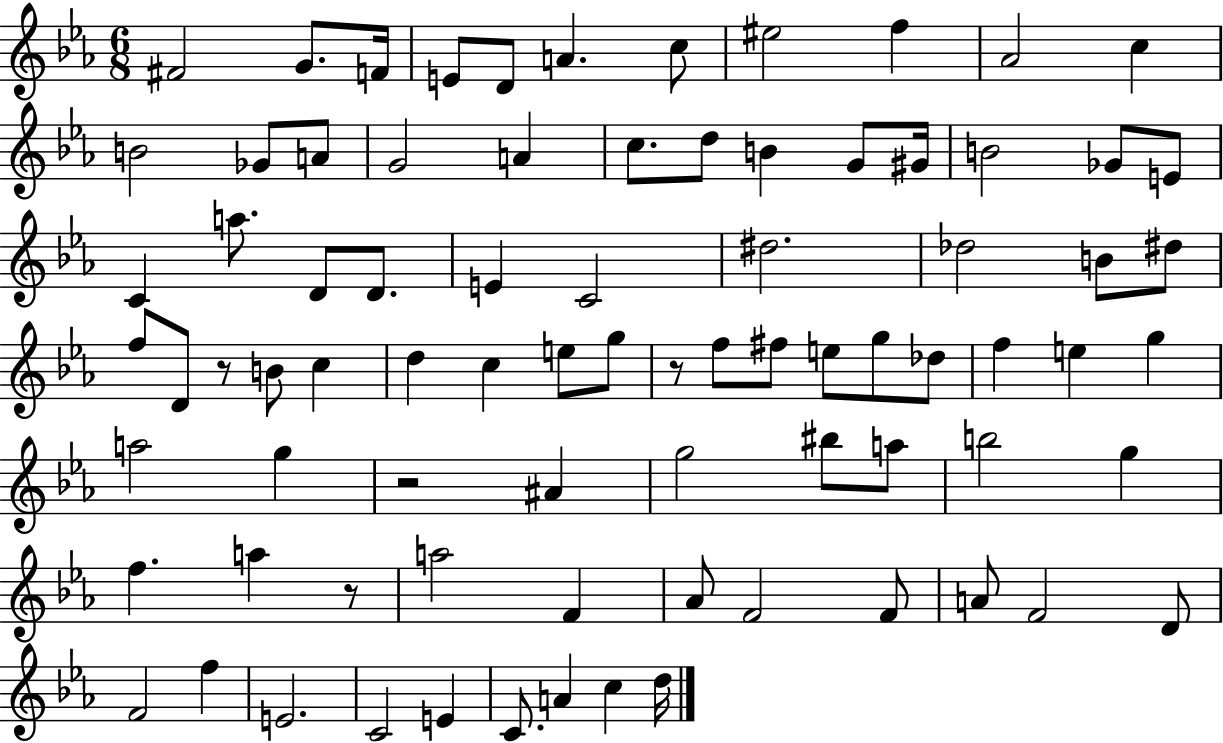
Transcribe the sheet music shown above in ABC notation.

X:1
T:
M:6/8
L:1/8
K:Eb
^F4 G3/2 =F/2 | =E D =A3 c | ^e4 f2 | A4 c2 |
=B4 _G =A | G4 =A2 | c3/2 d =B2 G ^G/2 | =B4 _G =E |
C2 =a3/2 D D3/2 | =E2 C4 | ^d6 | _d4 =B ^d |
f D z =B c2 | d2 c2 =e g | z f ^f =e g _d | f2 =e2 g2 |
=a4 g2 | z4 ^A2 | g4 ^b =a | =b4 g2 |
f3 =a2 z | =a4 F2 | A F4 F | =A F4 D |
F4 f2 | =E6 | C4 =E2 | C3/2 =A2 c2 d/2 |]